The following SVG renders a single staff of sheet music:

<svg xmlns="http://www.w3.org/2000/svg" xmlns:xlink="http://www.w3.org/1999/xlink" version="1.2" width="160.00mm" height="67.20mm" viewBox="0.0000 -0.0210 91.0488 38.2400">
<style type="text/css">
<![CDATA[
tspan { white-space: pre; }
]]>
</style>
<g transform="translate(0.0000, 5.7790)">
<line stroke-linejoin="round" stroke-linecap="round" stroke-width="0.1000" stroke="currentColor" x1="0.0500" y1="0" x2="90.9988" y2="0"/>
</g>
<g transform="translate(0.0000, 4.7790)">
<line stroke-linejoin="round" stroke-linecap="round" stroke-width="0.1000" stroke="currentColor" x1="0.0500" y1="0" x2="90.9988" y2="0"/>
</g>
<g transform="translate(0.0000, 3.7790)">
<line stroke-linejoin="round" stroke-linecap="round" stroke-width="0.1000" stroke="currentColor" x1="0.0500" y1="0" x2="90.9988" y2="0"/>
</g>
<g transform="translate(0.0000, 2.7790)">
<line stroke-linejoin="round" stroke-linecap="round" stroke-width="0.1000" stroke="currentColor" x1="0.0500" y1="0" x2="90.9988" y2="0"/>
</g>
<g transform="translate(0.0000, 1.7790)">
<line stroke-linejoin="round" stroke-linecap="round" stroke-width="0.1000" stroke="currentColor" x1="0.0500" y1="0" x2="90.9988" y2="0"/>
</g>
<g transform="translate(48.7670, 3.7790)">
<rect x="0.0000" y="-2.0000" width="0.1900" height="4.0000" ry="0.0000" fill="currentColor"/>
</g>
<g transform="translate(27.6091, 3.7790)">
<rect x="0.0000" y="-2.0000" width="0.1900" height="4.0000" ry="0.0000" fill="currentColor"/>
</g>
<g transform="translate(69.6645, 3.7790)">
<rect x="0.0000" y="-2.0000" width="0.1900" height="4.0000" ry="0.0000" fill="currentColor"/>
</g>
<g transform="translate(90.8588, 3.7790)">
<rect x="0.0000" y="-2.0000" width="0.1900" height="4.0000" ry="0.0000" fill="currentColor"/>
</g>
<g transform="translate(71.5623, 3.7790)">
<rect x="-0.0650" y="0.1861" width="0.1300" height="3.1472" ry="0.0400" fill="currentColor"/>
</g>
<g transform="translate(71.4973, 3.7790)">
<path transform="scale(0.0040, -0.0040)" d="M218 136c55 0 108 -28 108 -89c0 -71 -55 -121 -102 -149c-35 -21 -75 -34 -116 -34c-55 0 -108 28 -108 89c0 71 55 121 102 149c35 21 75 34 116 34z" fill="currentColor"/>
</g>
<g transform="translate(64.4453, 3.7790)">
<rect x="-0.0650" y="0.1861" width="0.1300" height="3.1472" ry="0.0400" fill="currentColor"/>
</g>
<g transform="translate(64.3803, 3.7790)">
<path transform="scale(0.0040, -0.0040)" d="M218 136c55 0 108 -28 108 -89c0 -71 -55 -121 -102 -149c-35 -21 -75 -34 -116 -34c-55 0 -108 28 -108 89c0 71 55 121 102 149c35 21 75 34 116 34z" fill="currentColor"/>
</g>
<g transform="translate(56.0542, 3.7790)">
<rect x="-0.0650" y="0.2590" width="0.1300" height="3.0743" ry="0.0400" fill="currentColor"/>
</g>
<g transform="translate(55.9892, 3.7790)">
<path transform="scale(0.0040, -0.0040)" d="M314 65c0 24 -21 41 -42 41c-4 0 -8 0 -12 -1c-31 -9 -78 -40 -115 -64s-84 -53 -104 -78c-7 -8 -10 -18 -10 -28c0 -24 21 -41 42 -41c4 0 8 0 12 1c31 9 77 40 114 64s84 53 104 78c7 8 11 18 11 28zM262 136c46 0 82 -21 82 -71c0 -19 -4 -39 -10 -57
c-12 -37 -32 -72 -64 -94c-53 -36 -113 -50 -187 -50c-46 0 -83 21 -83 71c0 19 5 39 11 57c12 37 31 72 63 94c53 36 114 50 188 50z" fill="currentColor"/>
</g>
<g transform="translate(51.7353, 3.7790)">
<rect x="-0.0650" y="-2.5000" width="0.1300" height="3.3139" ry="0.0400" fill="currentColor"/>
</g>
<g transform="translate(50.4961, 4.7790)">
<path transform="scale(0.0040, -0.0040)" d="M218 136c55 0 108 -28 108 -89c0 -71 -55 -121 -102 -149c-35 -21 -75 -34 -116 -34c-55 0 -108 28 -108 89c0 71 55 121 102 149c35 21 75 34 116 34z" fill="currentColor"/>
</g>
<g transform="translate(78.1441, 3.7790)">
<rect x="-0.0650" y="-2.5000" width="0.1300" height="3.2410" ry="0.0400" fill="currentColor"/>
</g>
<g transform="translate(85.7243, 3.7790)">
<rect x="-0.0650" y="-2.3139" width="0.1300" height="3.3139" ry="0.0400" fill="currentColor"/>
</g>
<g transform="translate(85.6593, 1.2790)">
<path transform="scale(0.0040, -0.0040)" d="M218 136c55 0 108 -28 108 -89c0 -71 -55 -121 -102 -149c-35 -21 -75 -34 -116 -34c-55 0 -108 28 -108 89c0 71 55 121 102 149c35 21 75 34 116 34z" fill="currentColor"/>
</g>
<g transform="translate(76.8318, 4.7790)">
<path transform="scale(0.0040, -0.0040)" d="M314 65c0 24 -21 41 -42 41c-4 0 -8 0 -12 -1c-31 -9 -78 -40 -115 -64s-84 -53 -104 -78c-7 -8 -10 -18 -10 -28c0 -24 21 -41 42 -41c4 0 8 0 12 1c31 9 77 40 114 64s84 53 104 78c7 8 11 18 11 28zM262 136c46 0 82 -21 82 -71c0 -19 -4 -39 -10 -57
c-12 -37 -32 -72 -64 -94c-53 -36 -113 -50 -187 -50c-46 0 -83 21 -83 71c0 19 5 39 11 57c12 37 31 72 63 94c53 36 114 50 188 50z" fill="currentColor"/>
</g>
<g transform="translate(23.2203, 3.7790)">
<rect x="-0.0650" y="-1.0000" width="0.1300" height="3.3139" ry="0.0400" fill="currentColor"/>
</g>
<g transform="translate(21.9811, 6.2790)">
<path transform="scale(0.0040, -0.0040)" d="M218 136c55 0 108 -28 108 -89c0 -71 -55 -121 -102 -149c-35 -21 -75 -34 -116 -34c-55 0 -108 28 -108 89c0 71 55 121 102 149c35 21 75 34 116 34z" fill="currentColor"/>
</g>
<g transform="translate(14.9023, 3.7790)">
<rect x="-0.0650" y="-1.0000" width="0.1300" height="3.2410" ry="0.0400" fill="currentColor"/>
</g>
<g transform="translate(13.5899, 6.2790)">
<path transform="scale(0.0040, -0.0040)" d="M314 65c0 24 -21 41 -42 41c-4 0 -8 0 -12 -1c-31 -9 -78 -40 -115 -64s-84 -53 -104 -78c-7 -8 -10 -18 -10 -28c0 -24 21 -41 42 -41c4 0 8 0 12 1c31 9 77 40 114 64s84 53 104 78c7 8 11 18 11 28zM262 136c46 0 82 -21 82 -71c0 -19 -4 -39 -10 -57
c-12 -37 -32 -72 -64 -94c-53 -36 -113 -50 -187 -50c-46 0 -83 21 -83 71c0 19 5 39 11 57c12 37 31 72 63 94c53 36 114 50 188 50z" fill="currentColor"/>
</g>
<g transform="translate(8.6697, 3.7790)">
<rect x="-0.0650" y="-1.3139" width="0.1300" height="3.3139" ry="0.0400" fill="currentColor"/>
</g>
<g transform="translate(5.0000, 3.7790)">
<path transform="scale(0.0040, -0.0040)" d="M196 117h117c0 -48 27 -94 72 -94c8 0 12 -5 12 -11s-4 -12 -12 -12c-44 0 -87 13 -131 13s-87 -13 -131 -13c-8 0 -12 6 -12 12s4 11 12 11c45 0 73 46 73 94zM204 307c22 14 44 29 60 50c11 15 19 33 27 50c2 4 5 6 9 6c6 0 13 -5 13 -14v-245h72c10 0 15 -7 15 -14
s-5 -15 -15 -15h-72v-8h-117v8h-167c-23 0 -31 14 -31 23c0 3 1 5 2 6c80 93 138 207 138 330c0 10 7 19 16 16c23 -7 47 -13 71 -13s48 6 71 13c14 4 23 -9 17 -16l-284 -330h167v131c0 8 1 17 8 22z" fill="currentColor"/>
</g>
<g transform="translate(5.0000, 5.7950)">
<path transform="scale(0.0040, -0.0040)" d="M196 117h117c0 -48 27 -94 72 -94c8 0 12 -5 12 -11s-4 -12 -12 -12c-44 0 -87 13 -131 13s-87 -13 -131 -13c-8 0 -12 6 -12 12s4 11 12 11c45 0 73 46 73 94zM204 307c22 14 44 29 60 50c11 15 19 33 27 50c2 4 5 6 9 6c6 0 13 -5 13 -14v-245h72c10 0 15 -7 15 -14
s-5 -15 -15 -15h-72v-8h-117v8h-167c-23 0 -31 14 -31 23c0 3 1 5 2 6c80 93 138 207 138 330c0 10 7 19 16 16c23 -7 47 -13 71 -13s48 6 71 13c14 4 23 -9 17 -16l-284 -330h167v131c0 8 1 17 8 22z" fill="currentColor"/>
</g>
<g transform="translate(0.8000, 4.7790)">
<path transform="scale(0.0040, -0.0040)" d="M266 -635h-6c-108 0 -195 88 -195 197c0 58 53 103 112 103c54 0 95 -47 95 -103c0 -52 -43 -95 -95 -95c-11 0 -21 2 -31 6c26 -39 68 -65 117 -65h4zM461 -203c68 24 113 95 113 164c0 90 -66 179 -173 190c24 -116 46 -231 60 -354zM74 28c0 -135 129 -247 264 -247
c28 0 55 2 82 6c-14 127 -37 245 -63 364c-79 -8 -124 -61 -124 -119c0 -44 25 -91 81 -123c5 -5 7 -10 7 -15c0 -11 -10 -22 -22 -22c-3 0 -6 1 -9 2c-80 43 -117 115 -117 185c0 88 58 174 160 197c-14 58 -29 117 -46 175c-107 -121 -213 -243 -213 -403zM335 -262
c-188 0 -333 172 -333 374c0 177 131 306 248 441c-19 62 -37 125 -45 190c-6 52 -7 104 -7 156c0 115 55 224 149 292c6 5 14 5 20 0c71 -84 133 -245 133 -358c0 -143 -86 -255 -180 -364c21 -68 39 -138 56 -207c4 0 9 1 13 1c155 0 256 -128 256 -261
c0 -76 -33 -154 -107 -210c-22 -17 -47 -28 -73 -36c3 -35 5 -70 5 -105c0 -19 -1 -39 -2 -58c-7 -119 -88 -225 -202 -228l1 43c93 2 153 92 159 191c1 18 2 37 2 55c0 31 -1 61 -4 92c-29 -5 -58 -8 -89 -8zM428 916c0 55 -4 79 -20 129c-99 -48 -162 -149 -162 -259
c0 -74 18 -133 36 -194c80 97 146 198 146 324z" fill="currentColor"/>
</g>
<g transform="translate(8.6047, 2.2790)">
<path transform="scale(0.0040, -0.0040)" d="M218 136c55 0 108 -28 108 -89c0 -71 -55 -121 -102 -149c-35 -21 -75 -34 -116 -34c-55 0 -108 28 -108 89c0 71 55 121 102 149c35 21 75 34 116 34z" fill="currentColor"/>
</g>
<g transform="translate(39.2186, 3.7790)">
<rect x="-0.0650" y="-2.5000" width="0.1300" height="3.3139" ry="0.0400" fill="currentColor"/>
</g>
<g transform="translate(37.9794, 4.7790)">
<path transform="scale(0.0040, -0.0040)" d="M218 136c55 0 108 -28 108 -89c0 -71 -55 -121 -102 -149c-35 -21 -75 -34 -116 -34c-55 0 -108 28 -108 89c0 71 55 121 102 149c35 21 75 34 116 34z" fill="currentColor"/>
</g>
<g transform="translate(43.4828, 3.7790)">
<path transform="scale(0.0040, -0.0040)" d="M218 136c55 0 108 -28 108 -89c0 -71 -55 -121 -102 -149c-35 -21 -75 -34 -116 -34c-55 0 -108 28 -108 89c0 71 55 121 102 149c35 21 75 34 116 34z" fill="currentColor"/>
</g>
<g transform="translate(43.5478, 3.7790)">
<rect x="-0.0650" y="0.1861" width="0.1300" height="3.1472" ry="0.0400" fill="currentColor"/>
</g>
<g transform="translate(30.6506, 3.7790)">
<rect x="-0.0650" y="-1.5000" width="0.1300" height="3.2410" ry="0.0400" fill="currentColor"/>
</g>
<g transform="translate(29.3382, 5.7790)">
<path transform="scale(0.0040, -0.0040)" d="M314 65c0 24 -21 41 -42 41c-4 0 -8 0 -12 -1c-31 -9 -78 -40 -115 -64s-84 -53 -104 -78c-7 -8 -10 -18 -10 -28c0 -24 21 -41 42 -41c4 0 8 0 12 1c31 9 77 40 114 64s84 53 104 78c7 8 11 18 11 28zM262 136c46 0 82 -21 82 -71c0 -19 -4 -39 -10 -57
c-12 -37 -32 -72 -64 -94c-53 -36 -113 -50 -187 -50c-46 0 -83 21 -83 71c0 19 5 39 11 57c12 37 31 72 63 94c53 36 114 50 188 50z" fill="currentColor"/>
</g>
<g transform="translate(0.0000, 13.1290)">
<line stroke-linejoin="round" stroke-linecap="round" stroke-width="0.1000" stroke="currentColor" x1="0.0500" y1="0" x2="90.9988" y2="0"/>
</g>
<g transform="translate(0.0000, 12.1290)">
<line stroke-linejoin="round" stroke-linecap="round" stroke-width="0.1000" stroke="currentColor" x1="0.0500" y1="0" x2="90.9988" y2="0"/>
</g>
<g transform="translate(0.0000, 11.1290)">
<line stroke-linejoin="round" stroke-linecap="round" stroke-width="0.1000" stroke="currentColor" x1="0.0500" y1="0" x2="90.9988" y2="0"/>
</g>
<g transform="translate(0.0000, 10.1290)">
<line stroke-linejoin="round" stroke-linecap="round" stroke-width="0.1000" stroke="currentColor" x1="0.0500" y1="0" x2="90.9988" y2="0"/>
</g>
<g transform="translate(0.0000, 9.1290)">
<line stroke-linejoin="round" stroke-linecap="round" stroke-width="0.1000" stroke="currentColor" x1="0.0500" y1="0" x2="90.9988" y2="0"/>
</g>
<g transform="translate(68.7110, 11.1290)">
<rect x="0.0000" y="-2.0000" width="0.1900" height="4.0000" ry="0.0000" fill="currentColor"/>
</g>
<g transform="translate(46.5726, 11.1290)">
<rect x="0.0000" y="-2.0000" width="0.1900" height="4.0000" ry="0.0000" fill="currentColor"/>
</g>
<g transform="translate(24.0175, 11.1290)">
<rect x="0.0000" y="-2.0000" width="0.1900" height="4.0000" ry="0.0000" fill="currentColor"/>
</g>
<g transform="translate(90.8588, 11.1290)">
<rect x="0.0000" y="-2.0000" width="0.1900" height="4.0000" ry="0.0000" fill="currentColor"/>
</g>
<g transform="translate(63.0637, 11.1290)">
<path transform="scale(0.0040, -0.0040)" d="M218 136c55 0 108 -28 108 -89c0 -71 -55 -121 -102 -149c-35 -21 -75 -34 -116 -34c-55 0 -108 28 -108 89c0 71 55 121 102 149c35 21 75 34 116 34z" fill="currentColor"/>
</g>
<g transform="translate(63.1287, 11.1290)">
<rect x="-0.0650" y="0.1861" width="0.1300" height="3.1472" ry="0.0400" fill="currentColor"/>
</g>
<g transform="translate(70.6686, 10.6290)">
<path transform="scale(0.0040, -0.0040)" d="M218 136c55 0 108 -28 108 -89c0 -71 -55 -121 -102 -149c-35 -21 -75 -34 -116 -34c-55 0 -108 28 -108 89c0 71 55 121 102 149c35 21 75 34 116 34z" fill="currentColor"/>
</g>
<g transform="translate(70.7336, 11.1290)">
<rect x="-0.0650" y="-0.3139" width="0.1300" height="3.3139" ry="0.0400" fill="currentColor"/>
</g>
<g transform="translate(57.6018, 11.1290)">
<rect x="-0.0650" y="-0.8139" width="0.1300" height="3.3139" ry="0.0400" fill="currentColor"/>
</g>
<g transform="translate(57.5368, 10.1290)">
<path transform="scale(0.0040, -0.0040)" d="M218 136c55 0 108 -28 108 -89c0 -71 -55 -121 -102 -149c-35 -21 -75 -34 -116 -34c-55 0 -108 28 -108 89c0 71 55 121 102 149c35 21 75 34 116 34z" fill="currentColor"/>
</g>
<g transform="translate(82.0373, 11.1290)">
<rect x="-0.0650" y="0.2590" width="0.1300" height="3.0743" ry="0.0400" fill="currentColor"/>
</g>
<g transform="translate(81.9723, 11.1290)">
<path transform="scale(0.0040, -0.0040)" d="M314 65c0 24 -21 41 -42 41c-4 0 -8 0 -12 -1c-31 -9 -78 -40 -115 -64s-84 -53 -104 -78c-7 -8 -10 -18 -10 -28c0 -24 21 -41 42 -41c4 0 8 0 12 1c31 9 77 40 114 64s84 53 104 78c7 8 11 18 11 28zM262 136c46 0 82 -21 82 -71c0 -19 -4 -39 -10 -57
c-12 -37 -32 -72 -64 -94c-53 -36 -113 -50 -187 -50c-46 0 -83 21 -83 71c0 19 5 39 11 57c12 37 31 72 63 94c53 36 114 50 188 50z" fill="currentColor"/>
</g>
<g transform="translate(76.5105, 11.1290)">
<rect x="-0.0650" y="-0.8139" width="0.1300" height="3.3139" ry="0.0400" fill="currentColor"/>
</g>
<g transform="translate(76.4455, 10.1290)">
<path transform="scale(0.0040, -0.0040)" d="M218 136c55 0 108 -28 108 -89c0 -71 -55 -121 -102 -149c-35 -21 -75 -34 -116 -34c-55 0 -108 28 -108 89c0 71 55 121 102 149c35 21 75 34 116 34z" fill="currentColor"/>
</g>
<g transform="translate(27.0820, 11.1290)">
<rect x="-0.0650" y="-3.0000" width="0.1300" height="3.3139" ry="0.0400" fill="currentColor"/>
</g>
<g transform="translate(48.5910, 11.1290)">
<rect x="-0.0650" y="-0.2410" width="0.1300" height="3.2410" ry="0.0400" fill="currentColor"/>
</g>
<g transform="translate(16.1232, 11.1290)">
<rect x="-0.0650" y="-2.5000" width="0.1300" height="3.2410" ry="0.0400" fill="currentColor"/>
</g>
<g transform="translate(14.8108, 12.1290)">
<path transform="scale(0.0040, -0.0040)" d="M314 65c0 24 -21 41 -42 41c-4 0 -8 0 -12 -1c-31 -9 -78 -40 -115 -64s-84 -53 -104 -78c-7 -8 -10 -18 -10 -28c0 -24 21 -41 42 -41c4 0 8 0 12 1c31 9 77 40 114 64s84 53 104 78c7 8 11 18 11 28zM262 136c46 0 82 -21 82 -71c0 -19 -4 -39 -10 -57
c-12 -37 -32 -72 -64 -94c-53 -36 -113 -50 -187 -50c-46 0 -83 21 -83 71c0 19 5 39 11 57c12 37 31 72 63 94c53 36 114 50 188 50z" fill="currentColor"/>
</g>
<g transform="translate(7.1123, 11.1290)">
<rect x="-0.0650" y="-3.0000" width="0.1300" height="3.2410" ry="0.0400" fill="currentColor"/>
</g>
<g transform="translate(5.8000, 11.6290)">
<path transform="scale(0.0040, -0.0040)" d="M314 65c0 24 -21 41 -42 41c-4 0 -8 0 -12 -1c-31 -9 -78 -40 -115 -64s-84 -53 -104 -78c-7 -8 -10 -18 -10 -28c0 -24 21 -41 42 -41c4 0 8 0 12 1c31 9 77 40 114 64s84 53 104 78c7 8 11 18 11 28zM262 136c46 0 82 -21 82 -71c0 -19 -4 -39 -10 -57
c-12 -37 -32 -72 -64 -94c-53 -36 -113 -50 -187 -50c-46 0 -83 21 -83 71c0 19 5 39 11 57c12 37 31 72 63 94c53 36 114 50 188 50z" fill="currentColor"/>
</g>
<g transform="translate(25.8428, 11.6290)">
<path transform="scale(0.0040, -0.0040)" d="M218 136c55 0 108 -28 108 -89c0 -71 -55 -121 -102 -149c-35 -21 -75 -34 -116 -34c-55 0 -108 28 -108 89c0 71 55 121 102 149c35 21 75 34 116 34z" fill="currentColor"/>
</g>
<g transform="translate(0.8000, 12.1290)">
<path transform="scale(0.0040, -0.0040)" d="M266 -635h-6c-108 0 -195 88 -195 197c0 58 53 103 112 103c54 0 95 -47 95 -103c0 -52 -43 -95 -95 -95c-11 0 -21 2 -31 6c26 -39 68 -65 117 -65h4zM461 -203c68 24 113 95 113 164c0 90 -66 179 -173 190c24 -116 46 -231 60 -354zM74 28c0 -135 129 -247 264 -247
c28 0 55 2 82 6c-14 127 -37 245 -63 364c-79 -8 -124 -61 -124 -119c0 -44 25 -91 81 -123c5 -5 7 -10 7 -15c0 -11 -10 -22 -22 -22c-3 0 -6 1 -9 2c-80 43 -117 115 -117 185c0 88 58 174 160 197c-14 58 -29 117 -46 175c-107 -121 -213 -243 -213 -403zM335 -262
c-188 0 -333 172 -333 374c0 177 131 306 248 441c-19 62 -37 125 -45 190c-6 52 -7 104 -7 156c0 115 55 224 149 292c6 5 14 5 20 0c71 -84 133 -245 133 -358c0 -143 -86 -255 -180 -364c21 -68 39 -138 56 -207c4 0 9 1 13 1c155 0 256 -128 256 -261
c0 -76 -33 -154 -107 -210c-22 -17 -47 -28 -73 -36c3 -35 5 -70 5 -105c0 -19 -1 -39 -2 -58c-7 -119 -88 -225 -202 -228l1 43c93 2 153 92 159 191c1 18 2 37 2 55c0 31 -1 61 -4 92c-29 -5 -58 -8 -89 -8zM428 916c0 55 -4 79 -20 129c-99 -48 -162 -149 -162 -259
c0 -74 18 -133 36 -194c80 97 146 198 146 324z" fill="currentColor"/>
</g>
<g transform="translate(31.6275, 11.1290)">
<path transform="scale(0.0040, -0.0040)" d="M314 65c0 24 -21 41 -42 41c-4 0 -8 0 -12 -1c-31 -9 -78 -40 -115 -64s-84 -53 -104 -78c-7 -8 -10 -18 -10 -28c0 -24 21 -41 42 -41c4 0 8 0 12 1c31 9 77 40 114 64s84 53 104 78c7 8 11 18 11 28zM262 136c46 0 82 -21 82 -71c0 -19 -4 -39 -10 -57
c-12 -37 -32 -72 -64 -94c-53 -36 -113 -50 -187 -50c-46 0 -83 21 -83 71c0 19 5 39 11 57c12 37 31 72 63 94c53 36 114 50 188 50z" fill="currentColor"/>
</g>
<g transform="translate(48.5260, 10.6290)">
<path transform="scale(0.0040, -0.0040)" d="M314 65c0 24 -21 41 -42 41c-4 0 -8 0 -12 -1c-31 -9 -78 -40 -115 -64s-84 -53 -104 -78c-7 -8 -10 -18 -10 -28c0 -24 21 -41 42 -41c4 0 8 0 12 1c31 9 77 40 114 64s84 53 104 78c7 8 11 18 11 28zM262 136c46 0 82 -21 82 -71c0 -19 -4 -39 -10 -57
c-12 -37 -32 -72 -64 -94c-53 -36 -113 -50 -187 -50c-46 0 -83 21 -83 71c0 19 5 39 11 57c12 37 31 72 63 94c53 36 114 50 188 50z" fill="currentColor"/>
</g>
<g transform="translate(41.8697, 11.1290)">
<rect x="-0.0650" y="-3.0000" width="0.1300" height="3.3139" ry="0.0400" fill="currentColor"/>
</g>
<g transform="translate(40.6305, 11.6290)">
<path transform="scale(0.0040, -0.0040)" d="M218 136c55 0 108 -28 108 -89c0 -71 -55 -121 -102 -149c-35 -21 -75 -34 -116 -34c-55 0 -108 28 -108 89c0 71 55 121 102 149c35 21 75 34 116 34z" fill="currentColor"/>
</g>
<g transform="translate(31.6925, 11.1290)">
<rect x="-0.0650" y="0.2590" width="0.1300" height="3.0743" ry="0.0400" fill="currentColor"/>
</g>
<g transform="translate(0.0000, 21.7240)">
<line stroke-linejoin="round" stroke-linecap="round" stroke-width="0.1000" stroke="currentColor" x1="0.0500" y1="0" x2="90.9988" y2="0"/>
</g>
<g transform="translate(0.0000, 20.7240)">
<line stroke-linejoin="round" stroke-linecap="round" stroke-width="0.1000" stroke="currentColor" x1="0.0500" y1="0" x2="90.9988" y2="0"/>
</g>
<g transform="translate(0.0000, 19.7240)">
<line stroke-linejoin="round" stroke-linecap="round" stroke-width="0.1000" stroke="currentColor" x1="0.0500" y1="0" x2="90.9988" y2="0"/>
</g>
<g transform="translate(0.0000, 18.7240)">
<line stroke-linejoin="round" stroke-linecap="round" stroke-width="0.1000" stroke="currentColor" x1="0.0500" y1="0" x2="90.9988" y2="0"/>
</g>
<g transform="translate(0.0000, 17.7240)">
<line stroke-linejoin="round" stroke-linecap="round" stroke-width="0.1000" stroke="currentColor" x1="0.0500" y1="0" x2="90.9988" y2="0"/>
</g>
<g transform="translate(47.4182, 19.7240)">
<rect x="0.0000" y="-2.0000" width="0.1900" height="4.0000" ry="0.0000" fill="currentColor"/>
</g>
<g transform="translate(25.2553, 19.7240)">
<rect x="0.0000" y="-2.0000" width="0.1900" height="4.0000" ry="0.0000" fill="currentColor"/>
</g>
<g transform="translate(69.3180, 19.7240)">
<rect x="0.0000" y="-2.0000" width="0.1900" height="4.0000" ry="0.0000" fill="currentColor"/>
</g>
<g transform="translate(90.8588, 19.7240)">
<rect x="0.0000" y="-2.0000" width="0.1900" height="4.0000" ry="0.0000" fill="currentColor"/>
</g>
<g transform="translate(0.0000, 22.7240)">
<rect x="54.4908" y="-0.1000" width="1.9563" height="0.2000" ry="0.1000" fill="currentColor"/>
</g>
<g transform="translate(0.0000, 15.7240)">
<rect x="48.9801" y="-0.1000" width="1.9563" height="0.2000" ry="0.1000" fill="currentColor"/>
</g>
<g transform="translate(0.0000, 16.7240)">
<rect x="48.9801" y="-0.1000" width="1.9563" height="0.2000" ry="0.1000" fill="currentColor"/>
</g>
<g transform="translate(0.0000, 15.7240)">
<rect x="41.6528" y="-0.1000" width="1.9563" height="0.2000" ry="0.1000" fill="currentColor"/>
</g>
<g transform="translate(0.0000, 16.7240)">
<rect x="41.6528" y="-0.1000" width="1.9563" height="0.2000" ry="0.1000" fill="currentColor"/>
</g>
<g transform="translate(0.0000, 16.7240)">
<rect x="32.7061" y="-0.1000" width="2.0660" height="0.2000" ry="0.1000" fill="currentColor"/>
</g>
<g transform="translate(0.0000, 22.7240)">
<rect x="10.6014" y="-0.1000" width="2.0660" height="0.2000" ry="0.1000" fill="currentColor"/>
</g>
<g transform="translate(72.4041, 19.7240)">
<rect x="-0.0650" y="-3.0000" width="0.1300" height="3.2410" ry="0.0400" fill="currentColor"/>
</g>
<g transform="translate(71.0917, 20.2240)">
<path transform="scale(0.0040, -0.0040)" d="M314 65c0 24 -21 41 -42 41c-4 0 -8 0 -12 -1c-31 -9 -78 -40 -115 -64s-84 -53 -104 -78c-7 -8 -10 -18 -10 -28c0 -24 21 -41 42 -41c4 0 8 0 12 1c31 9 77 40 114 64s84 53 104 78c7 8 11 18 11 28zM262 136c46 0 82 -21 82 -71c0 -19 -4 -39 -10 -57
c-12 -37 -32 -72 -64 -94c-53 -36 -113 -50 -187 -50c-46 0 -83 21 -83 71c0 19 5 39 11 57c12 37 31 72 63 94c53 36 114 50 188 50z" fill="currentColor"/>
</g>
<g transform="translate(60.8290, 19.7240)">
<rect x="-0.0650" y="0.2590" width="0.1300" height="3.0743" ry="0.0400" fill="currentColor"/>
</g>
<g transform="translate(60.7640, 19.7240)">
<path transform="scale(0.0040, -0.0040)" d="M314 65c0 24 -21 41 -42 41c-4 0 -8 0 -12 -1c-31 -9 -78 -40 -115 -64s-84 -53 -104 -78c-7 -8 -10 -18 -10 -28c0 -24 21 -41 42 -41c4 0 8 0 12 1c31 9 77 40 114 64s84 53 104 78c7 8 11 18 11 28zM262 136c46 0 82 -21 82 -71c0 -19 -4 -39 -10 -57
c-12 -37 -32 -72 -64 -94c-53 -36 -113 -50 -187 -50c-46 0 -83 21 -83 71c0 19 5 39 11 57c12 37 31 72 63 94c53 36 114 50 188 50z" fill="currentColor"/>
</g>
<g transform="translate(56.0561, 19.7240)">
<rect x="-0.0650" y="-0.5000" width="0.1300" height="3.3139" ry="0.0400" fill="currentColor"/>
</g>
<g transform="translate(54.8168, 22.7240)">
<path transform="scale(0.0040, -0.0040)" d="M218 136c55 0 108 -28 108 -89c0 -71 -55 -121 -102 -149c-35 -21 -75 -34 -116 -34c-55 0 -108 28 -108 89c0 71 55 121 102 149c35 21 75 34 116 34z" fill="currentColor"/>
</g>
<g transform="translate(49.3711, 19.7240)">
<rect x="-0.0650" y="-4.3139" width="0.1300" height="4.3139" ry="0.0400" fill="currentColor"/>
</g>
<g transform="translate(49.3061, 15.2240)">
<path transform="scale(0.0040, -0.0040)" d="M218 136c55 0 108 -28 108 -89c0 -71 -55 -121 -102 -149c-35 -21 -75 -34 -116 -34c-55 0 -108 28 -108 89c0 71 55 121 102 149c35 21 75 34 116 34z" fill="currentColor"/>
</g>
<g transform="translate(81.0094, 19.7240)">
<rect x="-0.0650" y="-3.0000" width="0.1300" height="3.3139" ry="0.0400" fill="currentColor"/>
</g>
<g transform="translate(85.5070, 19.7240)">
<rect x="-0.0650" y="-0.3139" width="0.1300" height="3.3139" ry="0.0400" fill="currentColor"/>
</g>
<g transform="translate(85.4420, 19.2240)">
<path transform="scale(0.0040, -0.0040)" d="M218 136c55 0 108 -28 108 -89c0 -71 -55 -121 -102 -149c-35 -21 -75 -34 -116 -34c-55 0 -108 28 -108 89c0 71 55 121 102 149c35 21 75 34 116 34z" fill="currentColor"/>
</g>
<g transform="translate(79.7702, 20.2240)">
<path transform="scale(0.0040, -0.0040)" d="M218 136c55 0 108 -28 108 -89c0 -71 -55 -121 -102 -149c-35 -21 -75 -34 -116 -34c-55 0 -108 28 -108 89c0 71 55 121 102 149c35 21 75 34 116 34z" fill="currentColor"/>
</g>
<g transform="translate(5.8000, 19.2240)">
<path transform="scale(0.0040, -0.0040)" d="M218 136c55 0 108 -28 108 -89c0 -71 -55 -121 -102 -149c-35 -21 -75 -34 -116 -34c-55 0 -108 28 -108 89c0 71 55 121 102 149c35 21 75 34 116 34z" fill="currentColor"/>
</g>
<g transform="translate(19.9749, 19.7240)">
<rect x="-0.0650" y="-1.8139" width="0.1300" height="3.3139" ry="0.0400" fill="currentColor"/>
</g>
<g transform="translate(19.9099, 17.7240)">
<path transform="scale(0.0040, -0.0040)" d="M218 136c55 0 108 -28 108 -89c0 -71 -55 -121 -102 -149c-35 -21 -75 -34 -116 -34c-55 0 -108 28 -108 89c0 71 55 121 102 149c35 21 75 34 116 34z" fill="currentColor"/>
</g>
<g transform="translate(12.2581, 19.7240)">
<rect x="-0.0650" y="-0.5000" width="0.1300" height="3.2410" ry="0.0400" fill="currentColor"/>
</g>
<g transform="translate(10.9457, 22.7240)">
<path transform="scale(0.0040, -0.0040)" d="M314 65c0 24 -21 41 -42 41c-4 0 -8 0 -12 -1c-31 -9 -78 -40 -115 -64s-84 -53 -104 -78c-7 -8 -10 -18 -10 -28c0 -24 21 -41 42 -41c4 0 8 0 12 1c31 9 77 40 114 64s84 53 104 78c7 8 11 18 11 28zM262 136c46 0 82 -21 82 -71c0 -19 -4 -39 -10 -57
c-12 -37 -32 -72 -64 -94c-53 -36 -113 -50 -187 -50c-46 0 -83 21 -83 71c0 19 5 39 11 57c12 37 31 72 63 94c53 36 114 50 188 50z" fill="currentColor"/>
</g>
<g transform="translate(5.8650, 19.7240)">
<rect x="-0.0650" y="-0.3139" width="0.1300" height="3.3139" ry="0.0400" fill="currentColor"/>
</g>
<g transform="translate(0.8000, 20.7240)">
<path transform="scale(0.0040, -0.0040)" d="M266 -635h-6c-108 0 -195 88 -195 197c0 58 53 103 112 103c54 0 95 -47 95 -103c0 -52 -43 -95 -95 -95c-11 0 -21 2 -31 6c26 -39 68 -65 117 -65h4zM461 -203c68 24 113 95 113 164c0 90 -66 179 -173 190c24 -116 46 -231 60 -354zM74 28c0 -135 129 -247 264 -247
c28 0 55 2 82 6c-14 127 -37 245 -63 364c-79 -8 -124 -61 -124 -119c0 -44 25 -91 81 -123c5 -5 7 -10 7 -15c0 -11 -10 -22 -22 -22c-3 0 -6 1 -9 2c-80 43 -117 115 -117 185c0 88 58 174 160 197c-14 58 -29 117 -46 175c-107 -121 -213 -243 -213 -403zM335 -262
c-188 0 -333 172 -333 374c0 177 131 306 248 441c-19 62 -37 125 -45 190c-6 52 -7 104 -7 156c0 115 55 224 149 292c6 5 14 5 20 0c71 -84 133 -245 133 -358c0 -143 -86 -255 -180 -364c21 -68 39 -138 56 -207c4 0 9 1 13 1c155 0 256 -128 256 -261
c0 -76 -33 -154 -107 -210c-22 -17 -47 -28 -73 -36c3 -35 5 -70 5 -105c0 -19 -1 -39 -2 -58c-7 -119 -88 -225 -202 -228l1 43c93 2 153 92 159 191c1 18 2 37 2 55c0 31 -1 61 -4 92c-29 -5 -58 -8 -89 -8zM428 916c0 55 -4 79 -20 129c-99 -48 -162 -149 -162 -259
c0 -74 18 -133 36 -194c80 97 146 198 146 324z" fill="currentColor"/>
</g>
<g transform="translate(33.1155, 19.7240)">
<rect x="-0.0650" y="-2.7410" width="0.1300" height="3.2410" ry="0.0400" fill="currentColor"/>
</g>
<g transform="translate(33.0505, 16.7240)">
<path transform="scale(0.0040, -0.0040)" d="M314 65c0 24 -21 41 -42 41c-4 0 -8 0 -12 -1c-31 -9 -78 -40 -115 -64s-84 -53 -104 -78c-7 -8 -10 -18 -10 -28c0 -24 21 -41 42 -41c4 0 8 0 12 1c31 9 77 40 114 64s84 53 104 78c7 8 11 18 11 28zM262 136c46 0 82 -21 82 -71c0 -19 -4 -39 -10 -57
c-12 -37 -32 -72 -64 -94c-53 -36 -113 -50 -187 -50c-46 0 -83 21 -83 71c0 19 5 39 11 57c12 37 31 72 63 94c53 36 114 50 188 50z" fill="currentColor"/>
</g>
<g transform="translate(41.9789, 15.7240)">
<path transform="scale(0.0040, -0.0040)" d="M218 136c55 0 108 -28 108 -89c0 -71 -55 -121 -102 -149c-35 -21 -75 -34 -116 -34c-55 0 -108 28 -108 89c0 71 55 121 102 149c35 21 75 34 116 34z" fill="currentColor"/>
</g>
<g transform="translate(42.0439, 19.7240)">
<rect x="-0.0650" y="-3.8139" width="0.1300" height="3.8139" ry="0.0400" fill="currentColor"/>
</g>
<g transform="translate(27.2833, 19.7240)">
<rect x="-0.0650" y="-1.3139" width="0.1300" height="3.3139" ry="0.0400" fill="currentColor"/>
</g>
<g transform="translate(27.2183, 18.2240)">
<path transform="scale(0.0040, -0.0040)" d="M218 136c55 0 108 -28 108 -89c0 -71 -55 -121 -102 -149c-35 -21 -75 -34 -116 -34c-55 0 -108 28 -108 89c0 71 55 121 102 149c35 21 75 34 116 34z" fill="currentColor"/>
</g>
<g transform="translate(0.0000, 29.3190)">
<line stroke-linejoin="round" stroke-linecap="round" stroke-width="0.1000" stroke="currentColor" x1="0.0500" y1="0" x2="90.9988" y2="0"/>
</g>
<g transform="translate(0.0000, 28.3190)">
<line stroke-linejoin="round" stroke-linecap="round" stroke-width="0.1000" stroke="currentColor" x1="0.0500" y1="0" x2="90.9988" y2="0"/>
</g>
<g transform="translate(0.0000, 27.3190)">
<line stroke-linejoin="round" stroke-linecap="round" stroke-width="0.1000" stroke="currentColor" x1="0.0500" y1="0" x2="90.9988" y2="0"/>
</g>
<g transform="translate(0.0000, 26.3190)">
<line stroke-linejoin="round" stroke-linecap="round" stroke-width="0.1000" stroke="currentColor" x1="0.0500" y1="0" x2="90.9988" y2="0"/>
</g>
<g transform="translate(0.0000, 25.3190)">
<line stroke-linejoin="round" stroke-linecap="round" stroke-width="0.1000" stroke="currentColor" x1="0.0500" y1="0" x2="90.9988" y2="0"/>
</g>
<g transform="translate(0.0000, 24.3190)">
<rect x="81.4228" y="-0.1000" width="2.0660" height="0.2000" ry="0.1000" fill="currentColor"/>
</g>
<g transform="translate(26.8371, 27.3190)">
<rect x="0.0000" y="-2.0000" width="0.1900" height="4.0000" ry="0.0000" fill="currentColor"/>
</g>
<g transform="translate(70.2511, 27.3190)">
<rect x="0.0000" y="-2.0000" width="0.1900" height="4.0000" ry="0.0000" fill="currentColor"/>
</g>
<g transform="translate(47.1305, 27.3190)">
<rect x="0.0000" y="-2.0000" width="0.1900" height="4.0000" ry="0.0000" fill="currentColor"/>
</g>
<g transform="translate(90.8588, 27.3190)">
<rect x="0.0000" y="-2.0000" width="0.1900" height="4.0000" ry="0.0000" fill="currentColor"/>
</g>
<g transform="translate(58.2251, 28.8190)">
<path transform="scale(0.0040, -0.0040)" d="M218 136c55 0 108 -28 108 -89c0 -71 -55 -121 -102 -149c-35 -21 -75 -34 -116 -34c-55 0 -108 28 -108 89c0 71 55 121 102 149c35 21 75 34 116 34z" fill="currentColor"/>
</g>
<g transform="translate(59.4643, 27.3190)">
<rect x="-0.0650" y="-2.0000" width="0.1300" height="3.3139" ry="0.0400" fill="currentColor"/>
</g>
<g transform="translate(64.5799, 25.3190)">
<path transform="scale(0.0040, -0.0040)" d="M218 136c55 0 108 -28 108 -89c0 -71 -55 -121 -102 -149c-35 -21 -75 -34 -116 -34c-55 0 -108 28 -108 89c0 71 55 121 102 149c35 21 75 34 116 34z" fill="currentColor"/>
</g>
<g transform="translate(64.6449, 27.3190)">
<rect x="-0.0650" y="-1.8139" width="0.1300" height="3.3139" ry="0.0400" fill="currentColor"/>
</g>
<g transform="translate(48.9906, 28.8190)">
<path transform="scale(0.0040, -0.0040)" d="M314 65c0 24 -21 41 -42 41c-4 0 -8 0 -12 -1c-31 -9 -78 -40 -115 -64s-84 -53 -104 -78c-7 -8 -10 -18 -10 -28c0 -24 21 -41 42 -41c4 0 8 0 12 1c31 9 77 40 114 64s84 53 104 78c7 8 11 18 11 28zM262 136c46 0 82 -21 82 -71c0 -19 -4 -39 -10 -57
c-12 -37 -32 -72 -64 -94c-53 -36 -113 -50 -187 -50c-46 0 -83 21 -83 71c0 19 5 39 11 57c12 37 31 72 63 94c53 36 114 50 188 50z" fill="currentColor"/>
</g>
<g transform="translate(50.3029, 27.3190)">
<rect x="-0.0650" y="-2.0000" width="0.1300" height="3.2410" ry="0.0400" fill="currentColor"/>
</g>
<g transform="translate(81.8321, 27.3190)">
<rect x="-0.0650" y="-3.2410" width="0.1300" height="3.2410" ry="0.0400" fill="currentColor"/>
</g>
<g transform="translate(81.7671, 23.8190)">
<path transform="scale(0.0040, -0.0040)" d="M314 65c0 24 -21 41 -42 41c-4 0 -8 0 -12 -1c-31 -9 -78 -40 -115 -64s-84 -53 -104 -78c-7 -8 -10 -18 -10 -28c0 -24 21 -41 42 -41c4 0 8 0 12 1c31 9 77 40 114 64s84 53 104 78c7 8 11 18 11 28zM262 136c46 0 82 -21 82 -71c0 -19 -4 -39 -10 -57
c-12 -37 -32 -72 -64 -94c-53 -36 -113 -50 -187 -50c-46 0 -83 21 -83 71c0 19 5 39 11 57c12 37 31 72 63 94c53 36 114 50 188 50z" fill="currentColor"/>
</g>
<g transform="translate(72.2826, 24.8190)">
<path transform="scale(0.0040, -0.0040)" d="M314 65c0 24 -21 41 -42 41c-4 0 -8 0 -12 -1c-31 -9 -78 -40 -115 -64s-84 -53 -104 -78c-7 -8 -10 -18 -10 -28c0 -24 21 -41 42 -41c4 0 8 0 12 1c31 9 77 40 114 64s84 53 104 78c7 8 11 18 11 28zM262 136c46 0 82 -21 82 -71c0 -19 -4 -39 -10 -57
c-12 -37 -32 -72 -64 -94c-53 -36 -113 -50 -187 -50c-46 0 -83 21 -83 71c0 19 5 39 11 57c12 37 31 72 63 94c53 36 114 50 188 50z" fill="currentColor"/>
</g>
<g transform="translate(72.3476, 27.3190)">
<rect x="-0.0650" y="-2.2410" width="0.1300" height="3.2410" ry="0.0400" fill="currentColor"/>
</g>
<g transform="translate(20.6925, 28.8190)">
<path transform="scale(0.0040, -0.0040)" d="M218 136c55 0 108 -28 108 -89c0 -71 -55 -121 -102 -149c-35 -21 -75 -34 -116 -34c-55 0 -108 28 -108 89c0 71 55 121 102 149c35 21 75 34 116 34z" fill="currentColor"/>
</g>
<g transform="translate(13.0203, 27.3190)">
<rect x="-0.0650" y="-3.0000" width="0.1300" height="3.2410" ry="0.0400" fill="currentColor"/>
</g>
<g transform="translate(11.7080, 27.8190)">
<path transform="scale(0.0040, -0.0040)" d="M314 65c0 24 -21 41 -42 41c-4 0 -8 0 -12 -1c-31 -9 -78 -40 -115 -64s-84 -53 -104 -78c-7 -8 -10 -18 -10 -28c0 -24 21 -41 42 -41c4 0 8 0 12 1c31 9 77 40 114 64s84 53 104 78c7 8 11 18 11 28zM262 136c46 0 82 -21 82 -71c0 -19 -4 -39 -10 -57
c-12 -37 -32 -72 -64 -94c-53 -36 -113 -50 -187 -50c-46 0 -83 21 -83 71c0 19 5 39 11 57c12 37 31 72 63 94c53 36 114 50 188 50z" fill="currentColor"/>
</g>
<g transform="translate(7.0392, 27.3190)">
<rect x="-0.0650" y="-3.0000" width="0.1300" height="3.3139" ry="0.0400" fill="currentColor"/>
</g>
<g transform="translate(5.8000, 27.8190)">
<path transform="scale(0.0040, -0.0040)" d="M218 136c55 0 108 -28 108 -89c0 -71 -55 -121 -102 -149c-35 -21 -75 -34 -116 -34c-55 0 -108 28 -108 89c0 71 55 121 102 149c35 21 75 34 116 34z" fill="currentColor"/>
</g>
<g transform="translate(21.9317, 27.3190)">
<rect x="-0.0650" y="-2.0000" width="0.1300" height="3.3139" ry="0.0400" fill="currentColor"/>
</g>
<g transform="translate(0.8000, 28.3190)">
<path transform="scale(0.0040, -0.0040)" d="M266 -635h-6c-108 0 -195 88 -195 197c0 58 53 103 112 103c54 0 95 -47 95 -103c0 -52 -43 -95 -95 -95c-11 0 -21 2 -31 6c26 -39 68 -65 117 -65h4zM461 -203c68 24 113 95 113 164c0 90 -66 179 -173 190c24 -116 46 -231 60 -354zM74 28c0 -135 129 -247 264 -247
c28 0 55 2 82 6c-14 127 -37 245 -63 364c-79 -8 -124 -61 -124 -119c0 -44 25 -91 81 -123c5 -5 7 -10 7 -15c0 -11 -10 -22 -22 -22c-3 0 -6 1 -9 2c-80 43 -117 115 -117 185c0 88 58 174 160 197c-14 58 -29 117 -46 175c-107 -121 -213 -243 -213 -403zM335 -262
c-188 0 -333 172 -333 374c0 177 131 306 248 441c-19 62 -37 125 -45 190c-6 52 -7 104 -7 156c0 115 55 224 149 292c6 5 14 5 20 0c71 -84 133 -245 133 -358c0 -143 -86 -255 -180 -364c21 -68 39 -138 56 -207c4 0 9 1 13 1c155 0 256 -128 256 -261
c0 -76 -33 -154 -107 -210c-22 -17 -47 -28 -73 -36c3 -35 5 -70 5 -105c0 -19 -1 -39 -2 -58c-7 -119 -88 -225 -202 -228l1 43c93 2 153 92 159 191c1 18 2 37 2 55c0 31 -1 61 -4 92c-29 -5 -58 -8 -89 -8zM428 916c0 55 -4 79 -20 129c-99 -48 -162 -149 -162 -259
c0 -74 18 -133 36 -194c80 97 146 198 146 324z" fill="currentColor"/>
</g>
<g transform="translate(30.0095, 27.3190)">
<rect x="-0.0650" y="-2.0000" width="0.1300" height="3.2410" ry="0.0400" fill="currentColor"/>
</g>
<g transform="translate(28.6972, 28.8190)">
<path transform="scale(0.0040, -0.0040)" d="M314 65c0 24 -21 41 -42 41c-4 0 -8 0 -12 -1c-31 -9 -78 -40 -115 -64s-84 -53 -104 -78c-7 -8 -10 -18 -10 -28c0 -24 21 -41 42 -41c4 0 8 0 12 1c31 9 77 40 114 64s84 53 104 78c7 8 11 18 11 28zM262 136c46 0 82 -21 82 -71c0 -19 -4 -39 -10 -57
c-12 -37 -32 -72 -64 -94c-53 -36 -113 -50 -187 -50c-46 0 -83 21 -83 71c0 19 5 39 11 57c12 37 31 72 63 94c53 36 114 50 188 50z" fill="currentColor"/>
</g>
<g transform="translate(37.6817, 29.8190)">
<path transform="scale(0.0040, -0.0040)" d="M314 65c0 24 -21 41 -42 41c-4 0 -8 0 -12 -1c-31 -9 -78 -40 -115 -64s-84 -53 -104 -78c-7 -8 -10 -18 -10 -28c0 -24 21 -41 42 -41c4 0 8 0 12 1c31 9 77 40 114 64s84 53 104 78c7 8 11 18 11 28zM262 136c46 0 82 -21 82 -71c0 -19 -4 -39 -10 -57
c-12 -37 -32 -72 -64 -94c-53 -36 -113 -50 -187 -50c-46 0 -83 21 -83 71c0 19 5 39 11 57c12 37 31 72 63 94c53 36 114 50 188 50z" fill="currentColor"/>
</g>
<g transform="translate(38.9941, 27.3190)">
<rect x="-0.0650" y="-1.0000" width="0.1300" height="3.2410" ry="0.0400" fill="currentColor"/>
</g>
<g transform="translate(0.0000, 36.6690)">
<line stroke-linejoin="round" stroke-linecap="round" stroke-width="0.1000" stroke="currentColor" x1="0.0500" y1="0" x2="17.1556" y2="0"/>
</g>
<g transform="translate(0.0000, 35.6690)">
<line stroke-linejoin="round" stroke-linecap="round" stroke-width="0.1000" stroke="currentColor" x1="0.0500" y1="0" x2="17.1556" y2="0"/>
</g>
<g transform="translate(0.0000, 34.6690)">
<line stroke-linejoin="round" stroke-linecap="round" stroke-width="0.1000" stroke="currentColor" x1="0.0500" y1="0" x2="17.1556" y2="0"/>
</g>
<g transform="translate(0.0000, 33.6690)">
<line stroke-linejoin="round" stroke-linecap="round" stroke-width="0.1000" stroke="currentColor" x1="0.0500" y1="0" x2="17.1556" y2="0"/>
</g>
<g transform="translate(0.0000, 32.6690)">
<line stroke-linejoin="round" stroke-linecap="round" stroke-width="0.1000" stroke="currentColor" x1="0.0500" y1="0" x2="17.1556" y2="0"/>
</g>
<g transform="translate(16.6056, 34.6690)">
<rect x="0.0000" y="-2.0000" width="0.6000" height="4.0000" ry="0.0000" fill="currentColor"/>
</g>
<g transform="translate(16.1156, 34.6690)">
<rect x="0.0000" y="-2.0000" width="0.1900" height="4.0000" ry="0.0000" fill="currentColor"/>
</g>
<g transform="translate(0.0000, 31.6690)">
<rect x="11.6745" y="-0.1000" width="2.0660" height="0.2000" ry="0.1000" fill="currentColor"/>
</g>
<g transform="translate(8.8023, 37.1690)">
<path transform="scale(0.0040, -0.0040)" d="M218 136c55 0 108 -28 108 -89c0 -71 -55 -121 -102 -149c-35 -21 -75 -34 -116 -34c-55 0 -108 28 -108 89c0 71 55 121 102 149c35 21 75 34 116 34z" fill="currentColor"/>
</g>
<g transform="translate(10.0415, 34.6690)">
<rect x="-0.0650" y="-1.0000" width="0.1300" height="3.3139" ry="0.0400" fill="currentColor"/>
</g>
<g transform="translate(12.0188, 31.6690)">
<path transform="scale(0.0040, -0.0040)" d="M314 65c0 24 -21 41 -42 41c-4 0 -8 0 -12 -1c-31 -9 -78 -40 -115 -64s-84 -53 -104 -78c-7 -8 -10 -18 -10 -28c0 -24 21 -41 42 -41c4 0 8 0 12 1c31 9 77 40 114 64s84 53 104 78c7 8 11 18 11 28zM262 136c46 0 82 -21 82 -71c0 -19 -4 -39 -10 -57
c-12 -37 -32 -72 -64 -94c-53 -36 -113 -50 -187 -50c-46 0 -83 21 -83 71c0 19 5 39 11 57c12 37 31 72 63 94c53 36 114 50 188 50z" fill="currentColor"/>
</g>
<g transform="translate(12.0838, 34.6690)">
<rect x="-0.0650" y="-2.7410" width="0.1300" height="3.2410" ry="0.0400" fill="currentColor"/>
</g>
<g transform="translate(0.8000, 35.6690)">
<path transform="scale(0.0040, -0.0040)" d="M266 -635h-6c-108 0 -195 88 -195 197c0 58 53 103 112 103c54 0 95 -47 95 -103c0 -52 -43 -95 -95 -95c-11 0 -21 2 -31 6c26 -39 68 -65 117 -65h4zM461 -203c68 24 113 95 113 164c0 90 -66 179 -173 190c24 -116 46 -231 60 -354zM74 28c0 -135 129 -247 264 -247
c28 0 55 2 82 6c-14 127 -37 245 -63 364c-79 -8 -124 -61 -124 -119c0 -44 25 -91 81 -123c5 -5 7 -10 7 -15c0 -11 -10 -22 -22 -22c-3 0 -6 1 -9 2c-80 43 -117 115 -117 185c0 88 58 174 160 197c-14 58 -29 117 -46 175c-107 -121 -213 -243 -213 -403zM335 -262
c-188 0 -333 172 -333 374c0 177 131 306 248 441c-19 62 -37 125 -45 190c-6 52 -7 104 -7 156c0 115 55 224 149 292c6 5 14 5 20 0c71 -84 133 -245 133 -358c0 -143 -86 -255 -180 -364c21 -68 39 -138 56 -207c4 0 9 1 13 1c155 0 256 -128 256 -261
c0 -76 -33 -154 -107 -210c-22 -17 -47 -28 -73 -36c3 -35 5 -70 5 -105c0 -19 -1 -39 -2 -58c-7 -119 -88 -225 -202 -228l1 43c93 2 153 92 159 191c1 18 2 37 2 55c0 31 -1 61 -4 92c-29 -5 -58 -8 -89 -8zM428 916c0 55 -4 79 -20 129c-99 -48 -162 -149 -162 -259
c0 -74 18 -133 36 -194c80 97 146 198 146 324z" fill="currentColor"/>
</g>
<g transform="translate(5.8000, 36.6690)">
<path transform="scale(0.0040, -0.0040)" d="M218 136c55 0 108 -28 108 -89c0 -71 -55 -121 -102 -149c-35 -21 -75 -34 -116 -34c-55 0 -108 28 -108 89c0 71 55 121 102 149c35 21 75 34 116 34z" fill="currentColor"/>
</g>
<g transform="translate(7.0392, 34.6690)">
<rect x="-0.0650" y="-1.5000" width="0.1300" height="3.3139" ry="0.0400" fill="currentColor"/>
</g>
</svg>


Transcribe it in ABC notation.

X:1
T:
M:4/4
L:1/8
K:C
e2 D4 D2 | E4 G2 B2 | G2 B4 B2 | B2 G4 g2 |
A4 G4 | A2 B4 A2 | c4 d2 B2 | c2 d2 B4 |
c2 C4 f2 | e2 a4 c'2 | d'2 C2 B4 | A4 A2 c2 |
A2 A4 F2 | F4 D4 | F4 F2 f2 | g4 b4 |
E2 D2 a4 |]